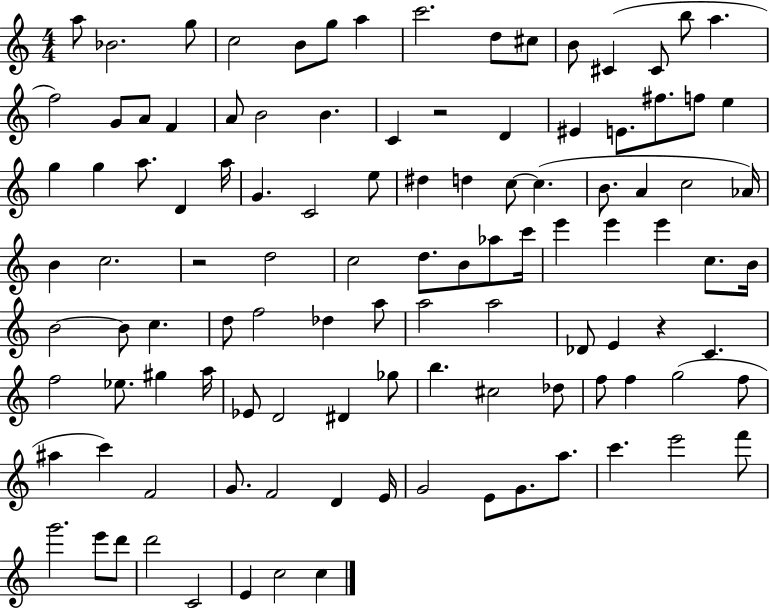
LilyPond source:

{
  \clef treble
  \numericTimeSignature
  \time 4/4
  \key c \major
  a''8 bes'2. g''8 | c''2 b'8 g''8 a''4 | c'''2. d''8 cis''8 | b'8 cis'4( cis'8 b''8 a''4. | \break f''2) g'8 a'8 f'4 | a'8 b'2 b'4. | c'4 r2 d'4 | eis'4 e'8. fis''8. f''8 e''4 | \break g''4 g''4 a''8. d'4 a''16 | g'4. c'2 e''8 | dis''4 d''4 c''8~ c''4.( | b'8. a'4 c''2 aes'16) | \break b'4 c''2. | r2 d''2 | c''2 d''8. b'8 aes''8 c'''16 | e'''4 e'''4 e'''4 c''8. b'16 | \break b'2~ b'8 c''4. | d''8 f''2 des''4 a''8 | a''2 a''2 | des'8 e'4 r4 c'4. | \break f''2 ees''8. gis''4 a''16 | ees'8 d'2 dis'4 ges''8 | b''4. cis''2 des''8 | f''8 f''4 g''2( f''8 | \break ais''4 c'''4) f'2 | g'8. f'2 d'4 e'16 | g'2 e'8 g'8. a''8. | c'''4. e'''2 f'''8 | \break g'''2. e'''8 d'''8 | d'''2 c'2 | e'4 c''2 c''4 | \bar "|."
}